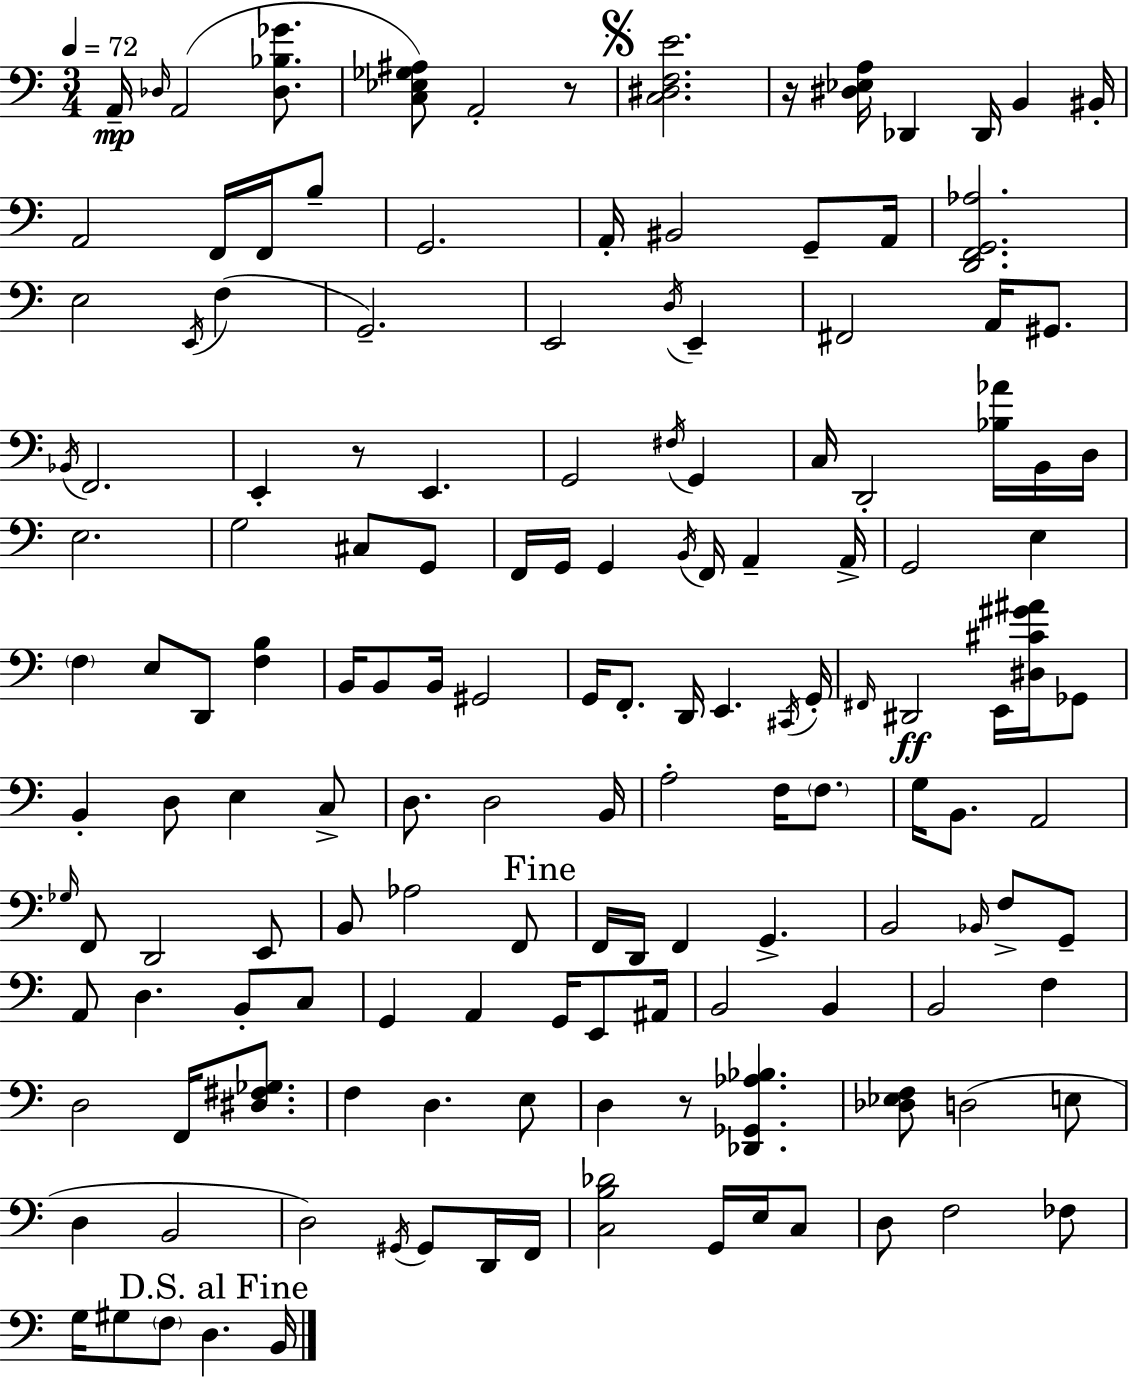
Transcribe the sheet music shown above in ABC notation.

X:1
T:
M:3/4
L:1/8
Q:1/4=72
K:Am clef=bass
!mp!!tenuto!A,,/2 {_D,/2} (A,,4 [_D,_B,_G]3/2 | [C,_E,_G,^A,]) .=A,,4 z !segno!| [C,^D,F,E]6 | z/2 [^D,_E,A,]/2 _D,,2 _D,,/2 B,,2 .^B,,/2 |
A,,4 F,,/2 F,,/2 !tenuto!B, | G,,6 | .A,,/2 ^B,,4 !tenuto!G,, A,,/2 | [D,,F,,G,,_A,]6 |
E,4 {/E,,/2} (F,2 | !tenuto!G,,6) | E,,4 {/D,/2} !tenuto!E,,2 | ^F,,4 A,,/2 ^G,,3/2 |
{/_B,,/2} F,,6 | .E,,2 z E,,3 | G,,4 {/^F,/2} G,,2 | C,/2 .D,,4 [_B,_A]/2 =B,,/2 D,/2 |
E,6 | G,4 ^C, G,, | F,,/2 G,,/2 G,,2 {/B,,/2} F,,/2 !tenuto!A,,2 !accent!A,,/2 | G,,4 E,2 |
F,2 E, D,, [F,B,]2 | B,,/2 B,, B,,/2 ^G,,4 | G,,/2 .F,,3/2 D,,/2 E,,3 {/^C,,/2} .G,,/2 | {^F,,/2} !ff!^D,,4 E,,/2 [^D,^C^G^A]/2 _G,, |
.B,,2 D, E,2 !accent!C, | D,3/2 D,4 B,,/2 | .A,4 F,/2 F,3/2 | G,/2 B,,3/2 A,,4 |
{_G,/2} F,, D,,4 E,, | B,, _A,4 F,, "^Fine"| F,,/2 D,,/2 F,,2 !accent!G,,3 | B,,4 {_B,,/2} !accent!F, !tenuto!G,, |
A,, D,3 .B,, C, | G,,2 A,,2 G,,/2 E,, ^A,,/2 | B,,4 B,,2 | B,,4 F,2 |
D,4 F,,/2 [^D,^F,_G,]3/2 | F,2 D,3 E, | D,2 z [_D,,_G,,_A,_B,]3 | [_D,_E,F,] (=D,4 =E, |
D,2 B,,4 | D,4) {/^G,,/2} ^G,, D,,/2 F,,/2 | [C,B,_D]4 G,,/2 E,/2 C, | D, F,4 _F, |
G,/2 ^G, F, D,3 B,,/2 "^D.S. al Fine"|]